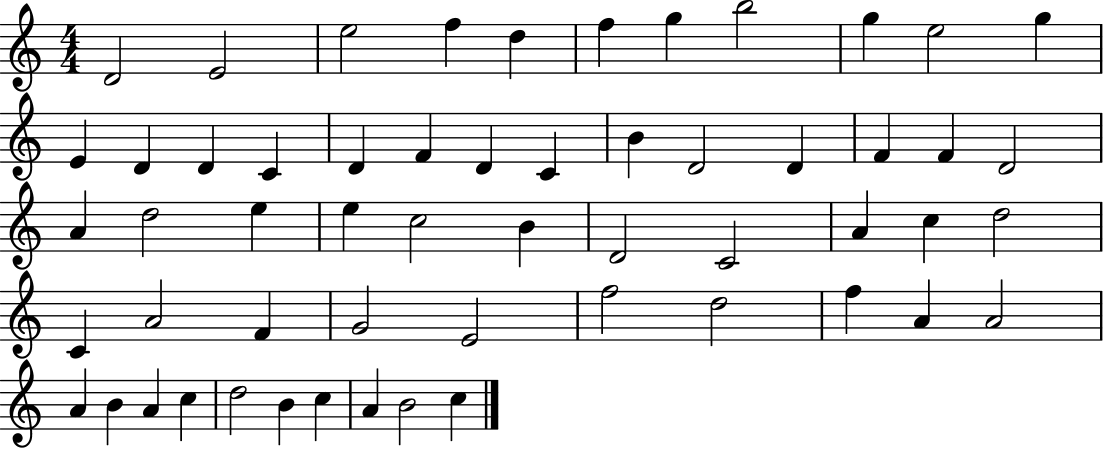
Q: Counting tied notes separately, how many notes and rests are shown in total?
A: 56